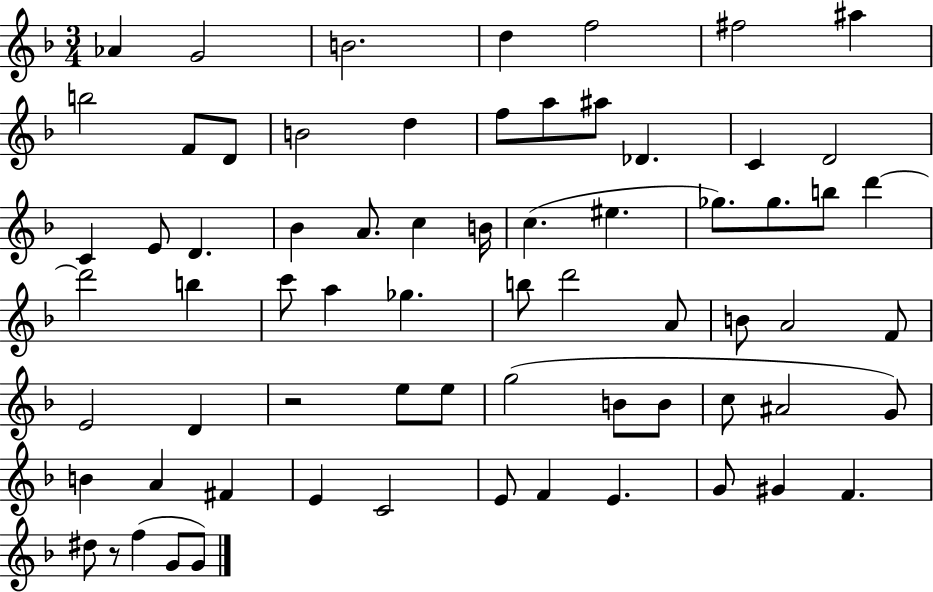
X:1
T:
M:3/4
L:1/8
K:F
_A2 G4 | =B6 | d2 f4 | ^f4 ^a2 |
=b4 F D | =B4 d2 | f a ^a _D3 | C2 D4 |
C2 E D3 | B2 A3/2 c2 =B/2 | (c3 ^e3 | _g3/2) _g3/2 =b d'2- |
d'4 =b2 | c' a2 _g3 | =b d'4 A | =B A4 F |
E4 D2 | z4 e e | (g4 =B =B | c ^A4 G) |
=B2 A2 ^F2 | E2 C4 | E F2 E3 | G ^G2 F3 |
^d z (f2 G G) |]